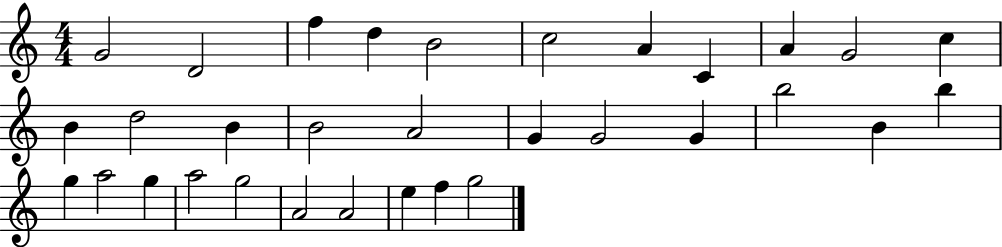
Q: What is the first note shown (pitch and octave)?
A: G4